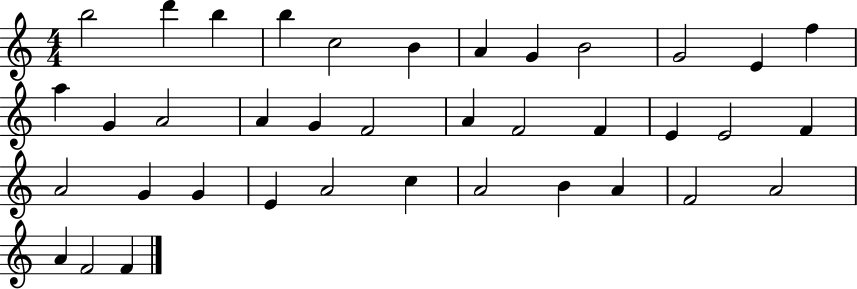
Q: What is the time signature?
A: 4/4